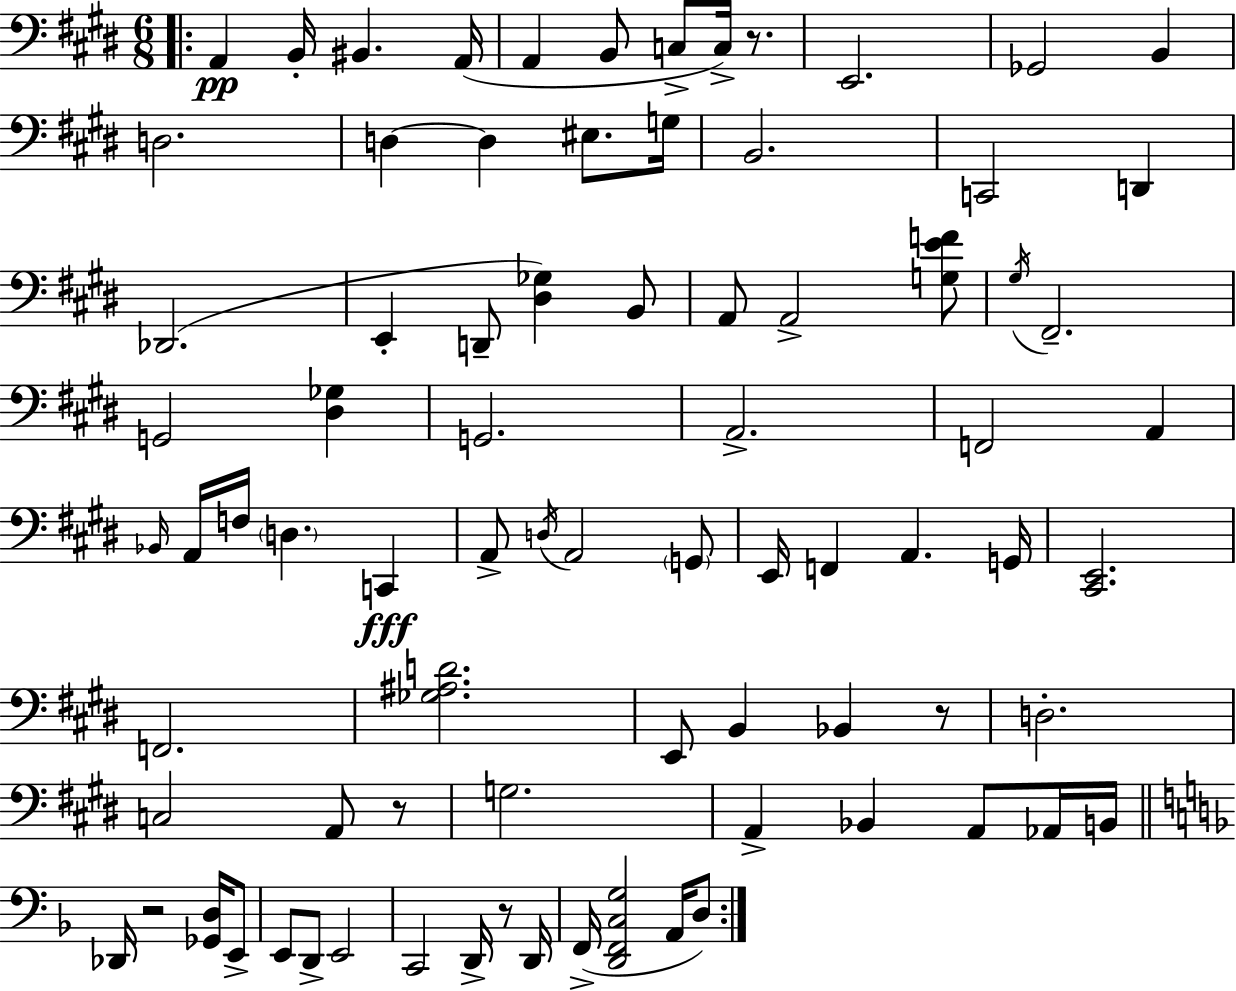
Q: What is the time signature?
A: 6/8